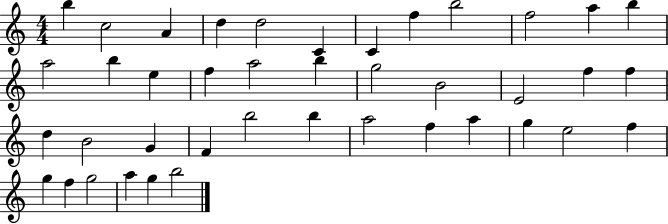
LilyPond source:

{
  \clef treble
  \numericTimeSignature
  \time 4/4
  \key c \major
  b''4 c''2 a'4 | d''4 d''2 c'4 | c'4 f''4 b''2 | f''2 a''4 b''4 | \break a''2 b''4 e''4 | f''4 a''2 b''4 | g''2 b'2 | e'2 f''4 f''4 | \break d''4 b'2 g'4 | f'4 b''2 b''4 | a''2 f''4 a''4 | g''4 e''2 f''4 | \break g''4 f''4 g''2 | a''4 g''4 b''2 | \bar "|."
}